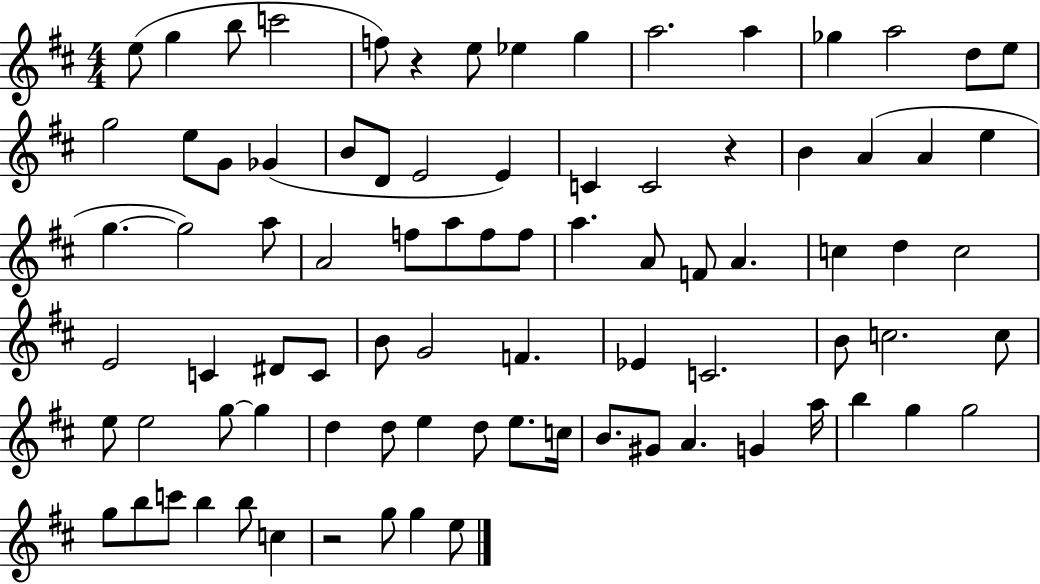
{
  \clef treble
  \numericTimeSignature
  \time 4/4
  \key d \major
  e''8( g''4 b''8 c'''2 | f''8) r4 e''8 ees''4 g''4 | a''2. a''4 | ges''4 a''2 d''8 e''8 | \break g''2 e''8 g'8 ges'4( | b'8 d'8 e'2 e'4) | c'4 c'2 r4 | b'4 a'4( a'4 e''4 | \break g''4.~ g''2) a''8 | a'2 f''8 a''8 f''8 f''8 | a''4. a'8 f'8 a'4. | c''4 d''4 c''2 | \break e'2 c'4 dis'8 c'8 | b'8 g'2 f'4. | ees'4 c'2. | b'8 c''2. c''8 | \break e''8 e''2 g''8~ g''4 | d''4 d''8 e''4 d''8 e''8. c''16 | b'8. gis'8 a'4. g'4 a''16 | b''4 g''4 g''2 | \break g''8 b''8 c'''8 b''4 b''8 c''4 | r2 g''8 g''4 e''8 | \bar "|."
}